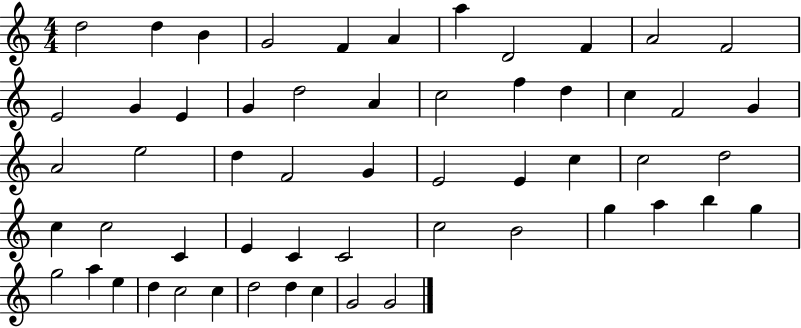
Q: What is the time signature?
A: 4/4